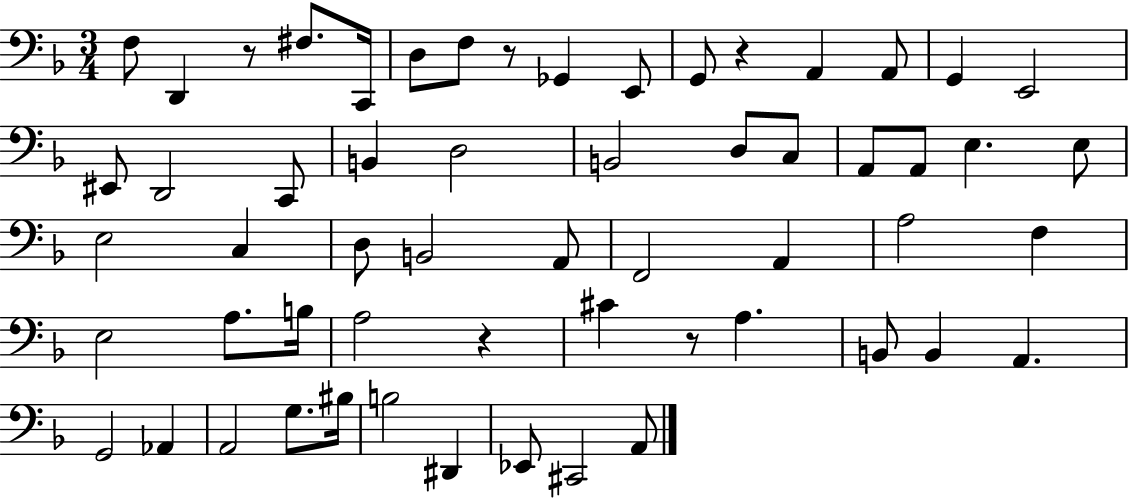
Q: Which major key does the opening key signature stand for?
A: F major